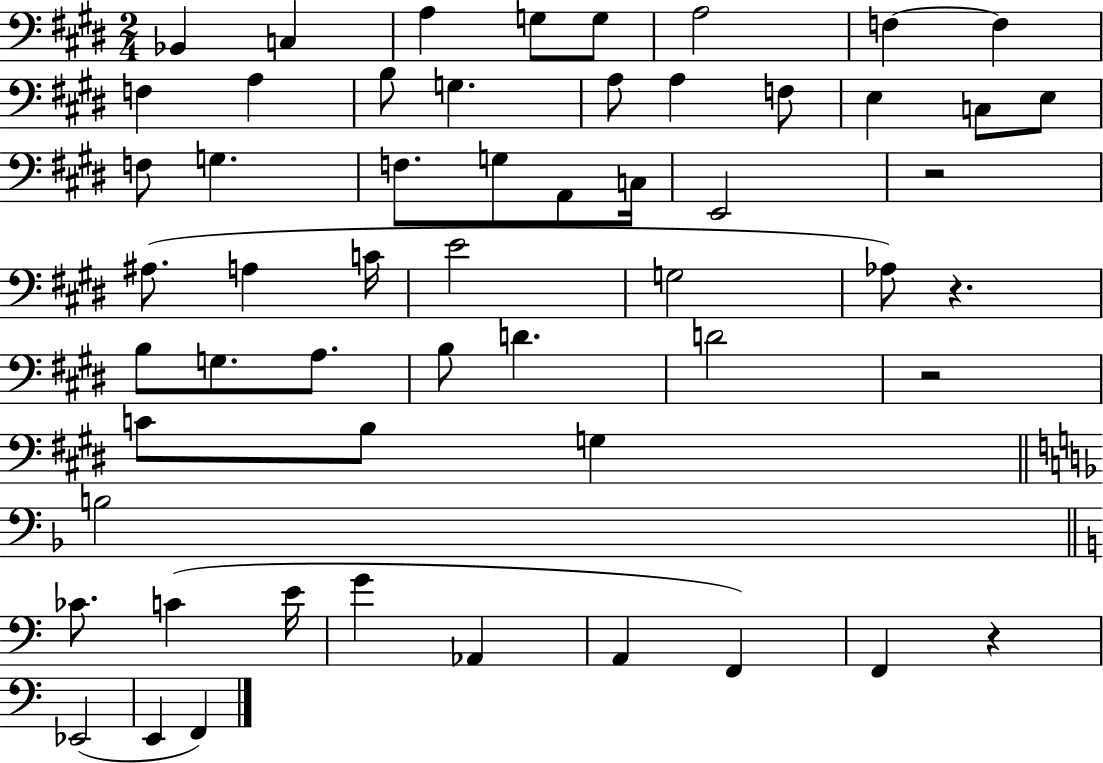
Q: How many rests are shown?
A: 4